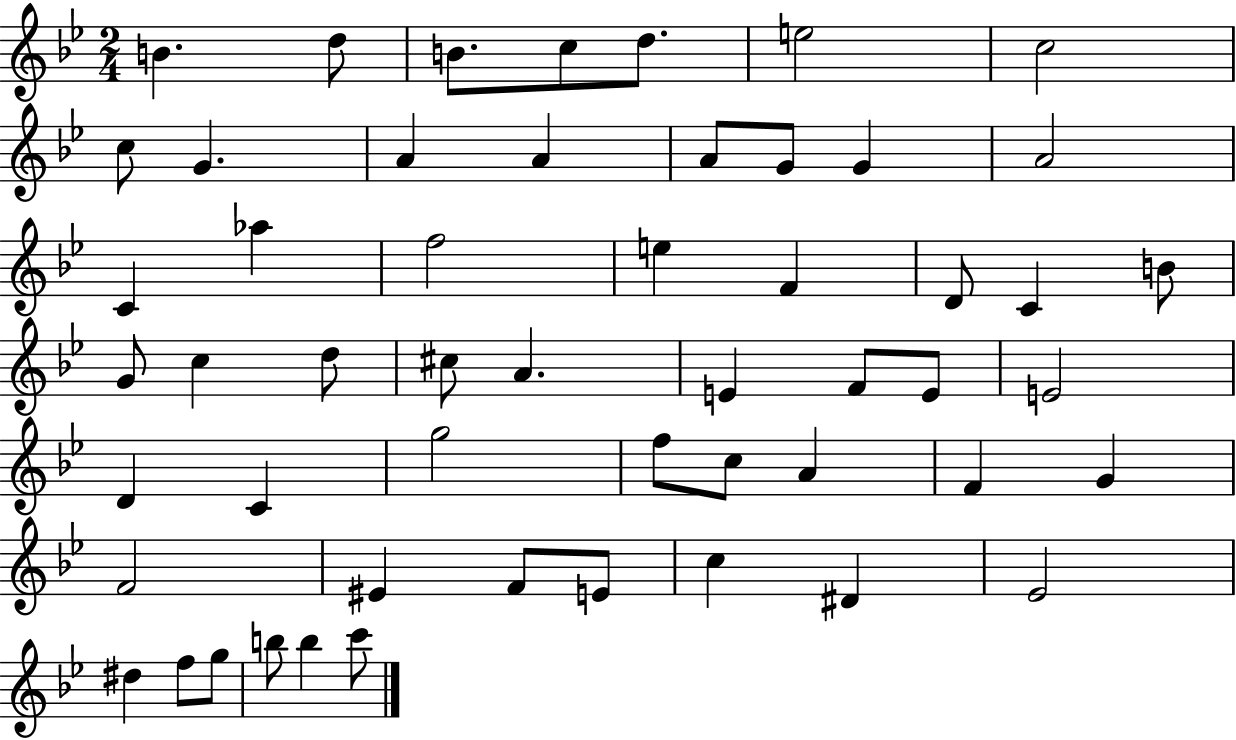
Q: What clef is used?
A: treble